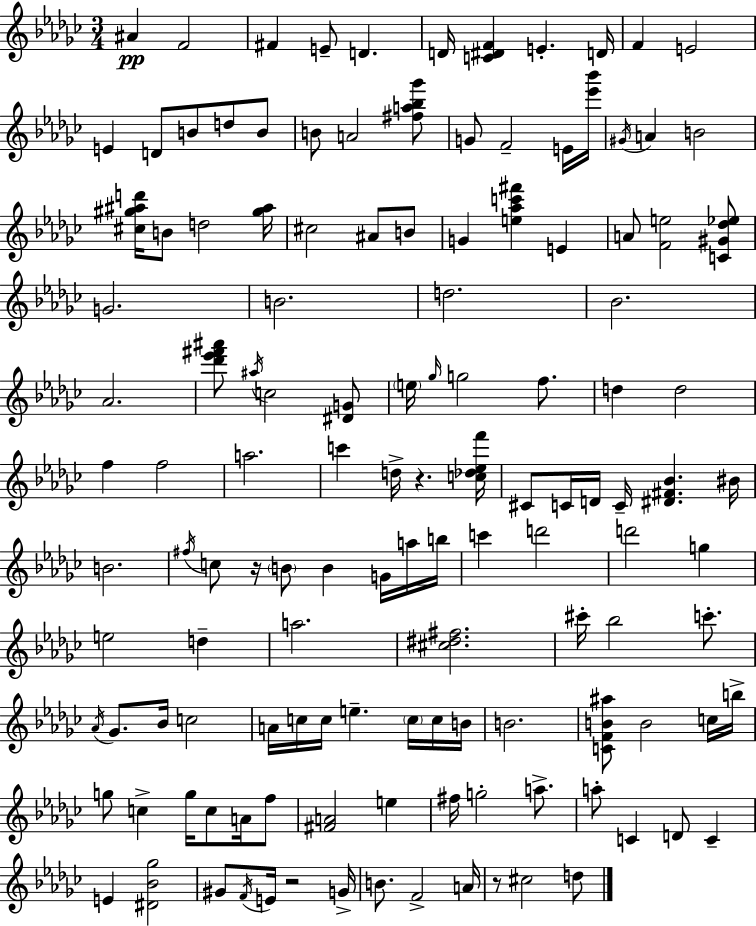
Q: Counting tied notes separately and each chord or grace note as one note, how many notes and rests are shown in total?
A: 131